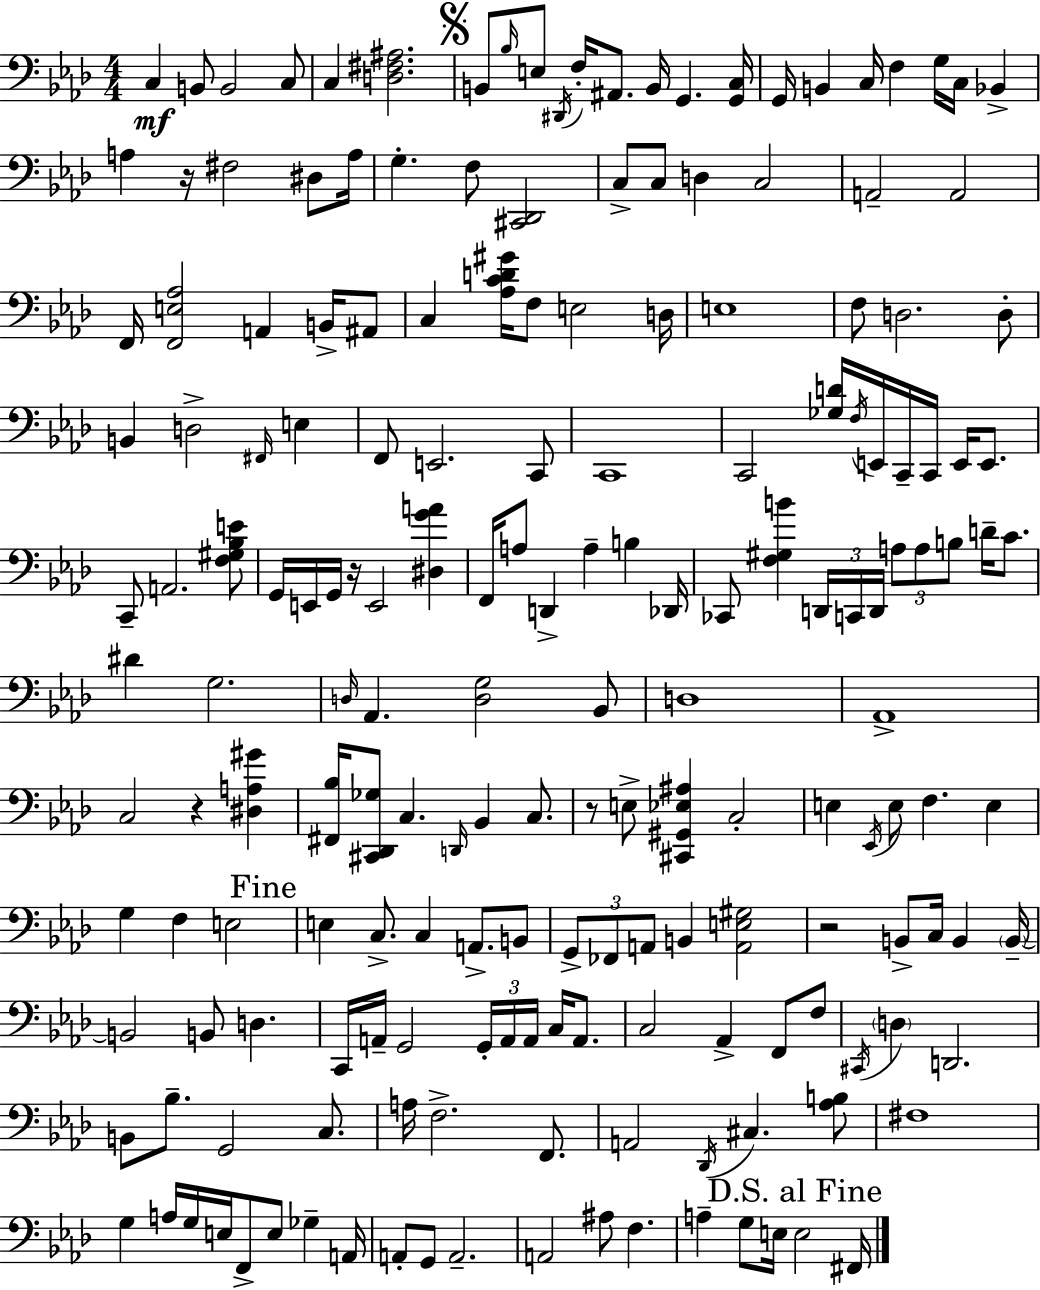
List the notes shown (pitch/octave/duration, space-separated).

C3/q B2/e B2/h C3/e C3/q [D3,F#3,A#3]/h. B2/e {Bb3/s} E3/e {D#2/s} F3/s A#2/e. B2/s G2/q. [G2,C3]/s G2/s B2/q C3/s F3/q G3/s C3/s Bb2/q A3/q R/s F#3/h D#3/e A3/s G3/q. F3/e [C#2,Db2]/h C3/e C3/e D3/q C3/h A2/h A2/h F2/s [F2,E3,Ab3]/h A2/q B2/s A#2/e C3/q [Ab3,C4,D4,G#4]/s F3/e E3/h D3/s E3/w F3/e D3/h. D3/e B2/q D3/h {F#2/s} E3/q F2/e E2/h. C2/e C2/w C2/h [Gb3,D4]/s {F3/s} E2/s C2/s C2/s E2/s E2/e. C2/e A2/h. [F3,G#3,Bb3,E4]/e G2/s E2/s G2/s R/s E2/h [D#3,G4,A4]/q F2/s A3/e D2/q A3/q B3/q Db2/s Cb2/e [F3,G#3,B4]/q 3(D2/s C2/s D2/s) 3(A3/e A3/e B3/e) D4/s C4/e. D#4/q G3/h. {D3/s} Ab2/q. [D3,G3]/h Bb2/e D3/w Ab2/w C3/h R/q [D#3,A3,G#4]/q [F#2,Bb3]/s [C#2,Db2,Gb3]/e C3/q. {D2/s} Bb2/q C3/e. R/e E3/e [C#2,G#2,Eb3,A#3]/q C3/h E3/q {Eb2/s} E3/e F3/q. E3/q G3/q F3/q E3/h E3/q C3/e. C3/q A2/e. B2/e 3(G2/e Fb2/e A2/e) B2/q [A2,E3,G#3]/h R/h B2/e C3/s B2/q B2/s B2/h B2/e D3/q. C2/s A2/s G2/h 3(G2/s A2/s A2/s) C3/s A2/e. C3/h Ab2/q F2/e F3/e {C#2/s} D3/q D2/h. B2/e Bb3/e. G2/h C3/e. A3/s F3/h. F2/e. A2/h {Db2/s} C#3/q. [Ab3,B3]/e F#3/w G3/q A3/s G3/s E3/s F2/e E3/e Gb3/q A2/s A2/e G2/e A2/h. A2/h A#3/e F3/q. A3/q G3/e E3/s E3/h F#2/s